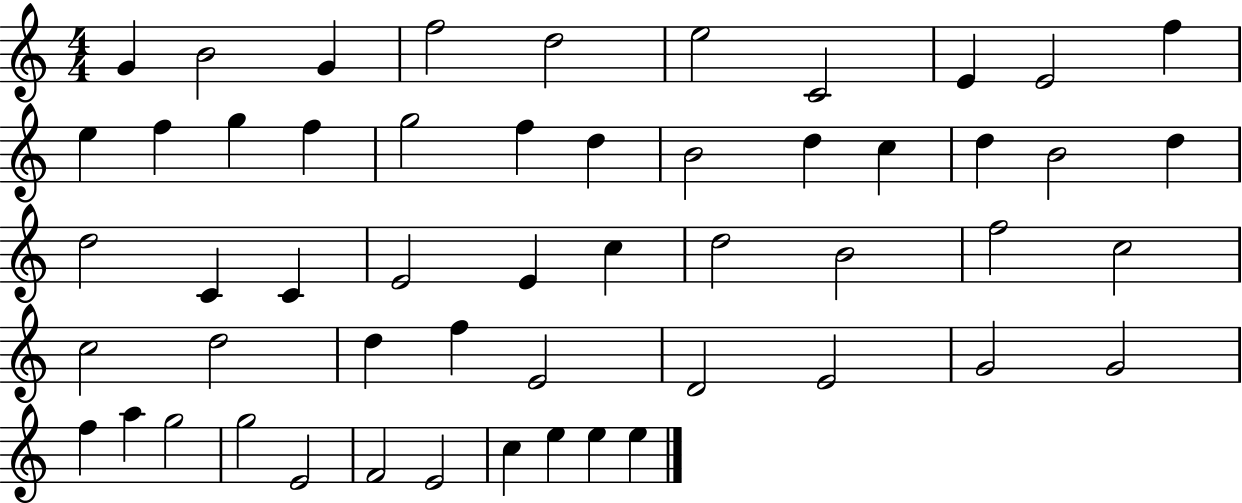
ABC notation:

X:1
T:
M:4/4
L:1/8
K:C
G2 B4 G2 | f4 d4 | e4 C4 | E2 E4 f2 |
e2 f2 g2 f2 | g4 f2 d2 | B4 d2 c2 | d2 B4 d2 |
d4 C2 C2 | E4 E2 c2 | d4 B4 | f4 c4 |
c4 d4 | d2 f2 E4 | D4 E4 | G4 G4 |
f2 a2 g4 | g4 E4 | F4 E4 | c2 e2 e2 e2 |]